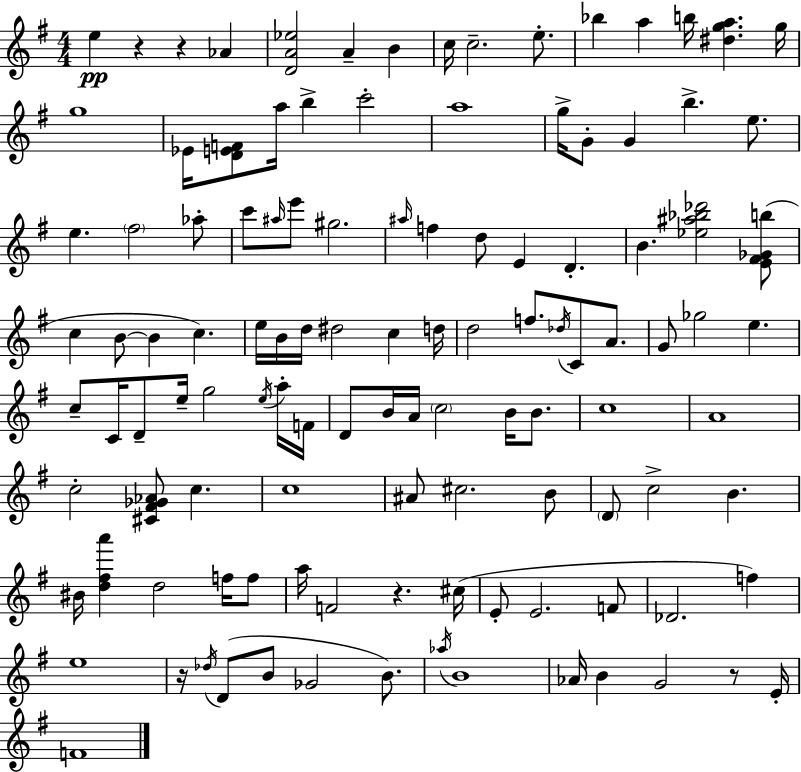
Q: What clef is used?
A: treble